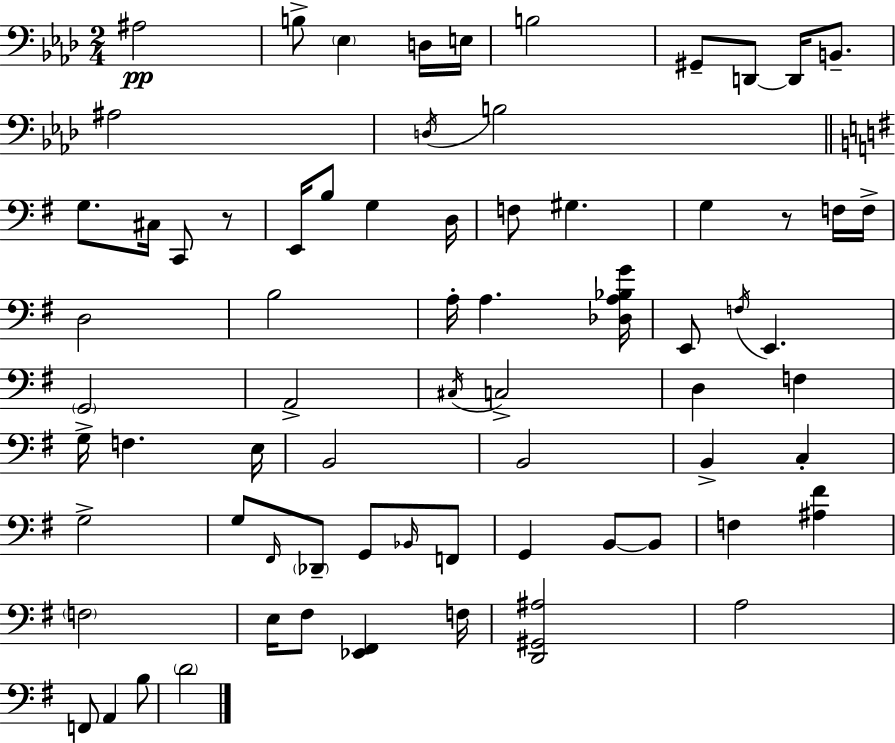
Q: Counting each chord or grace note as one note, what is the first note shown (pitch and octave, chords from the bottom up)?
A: A#3